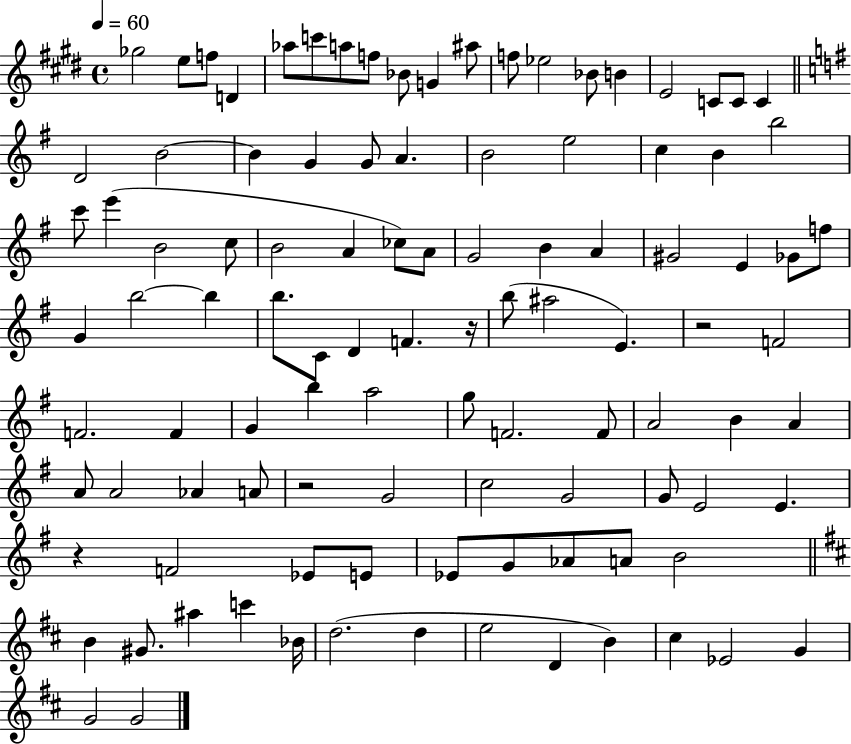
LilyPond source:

{
  \clef treble
  \time 4/4
  \defaultTimeSignature
  \key e \major
  \tempo 4 = 60
  ges''2 e''8 f''8 d'4 | aes''8 c'''8 a''8 f''8 bes'8 g'4 ais''8 | f''8 ees''2 bes'8 b'4 | e'2 c'8 c'8 c'4 | \break \bar "||" \break \key e \minor d'2 b'2~ | b'4 g'4 g'8 a'4. | b'2 e''2 | c''4 b'4 b''2 | \break c'''8 e'''4( b'2 c''8 | b'2 a'4 ces''8) a'8 | g'2 b'4 a'4 | gis'2 e'4 ges'8 f''8 | \break g'4 b''2~ b''4 | b''8. c'8 d'4 f'4. r16 | b''8( ais''2 e'4.) | r2 f'2 | \break f'2. f'4 | g'4 b''4 a''2 | g''8 f'2. f'8 | a'2 b'4 a'4 | \break a'8 a'2 aes'4 a'8 | r2 g'2 | c''2 g'2 | g'8 e'2 e'4. | \break r4 f'2 ees'8 e'8 | ees'8 g'8 aes'8 a'8 b'2 | \bar "||" \break \key b \minor b'4 gis'8. ais''4 c'''4 bes'16 | d''2.( d''4 | e''2 d'4 b'4) | cis''4 ees'2 g'4 | \break g'2 g'2 | \bar "|."
}